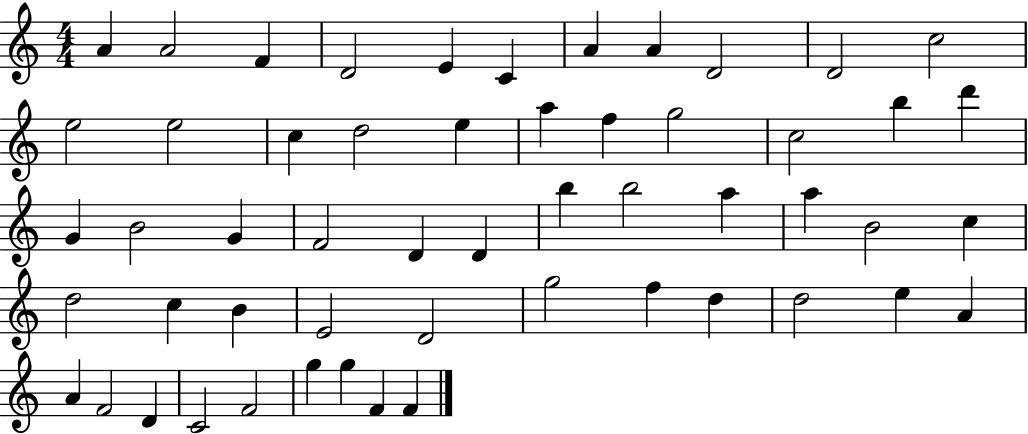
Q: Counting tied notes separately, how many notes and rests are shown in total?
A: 54